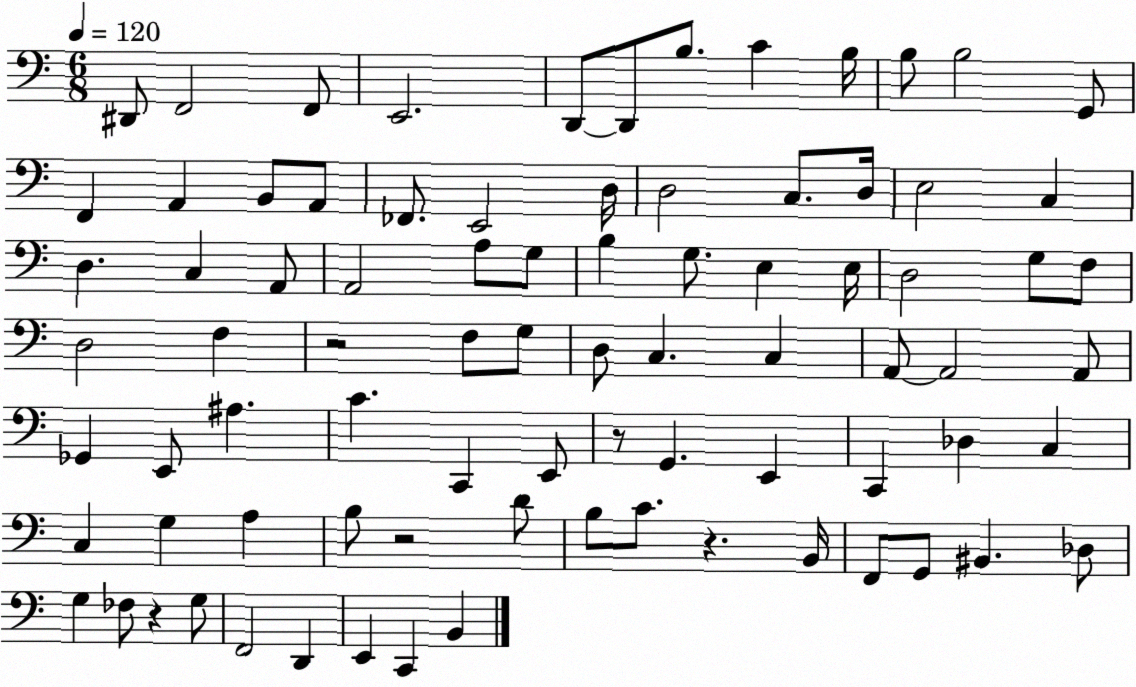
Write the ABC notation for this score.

X:1
T:
M:6/8
L:1/8
Q:1/4=120
K:C clef=bass
^D,, F,,4 F,, | E,,6 | D,,- D,, B,3/2 C2 B,/2 | B, B,4 G,, |
F,,2 A,,2 B,, A,, | _F,,3/2 E,,4 D,/2 | D,4 C,3/2 D,/2 | E,4 C,2 |
D,3 C,2 A,, | A,,4 A, G, | B,2 G,3/2 E,2 E,/2 | D,4 G, F, |
D,4 F,2 | z4 F, G, | D, C,3 C,2 | A,,- A,,4 A,, |
_G,,2 E,, ^A,3 | C3 C,,2 E,, | z G,,3 E,,2 | C,,2 _D,2 C,2 |
C,2 G,2 A,2 | B, z4 D | B, C3/2 z3 B,,/2 | F,, G,, ^B,,3 _D, |
G,2 _F, z2 G, | F,,4 D,,2 | E,,2 C,,2 B,,2 |]